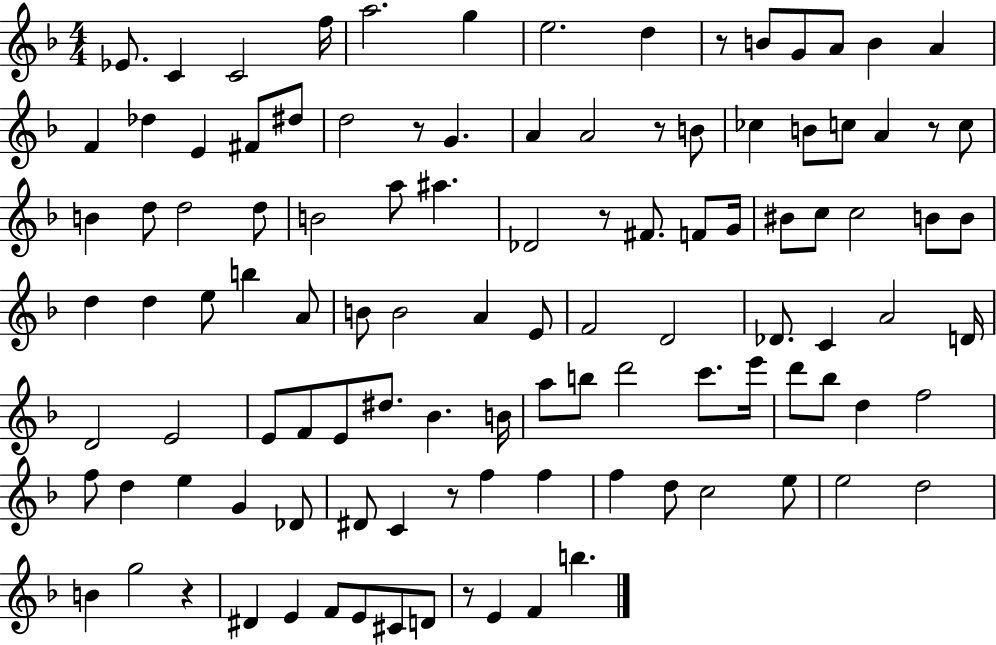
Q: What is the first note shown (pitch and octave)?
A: Eb4